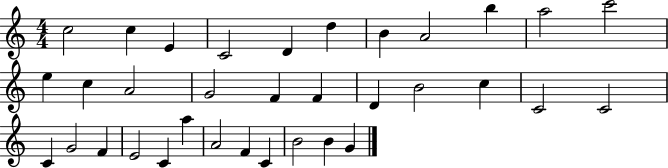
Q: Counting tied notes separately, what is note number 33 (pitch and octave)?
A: B4